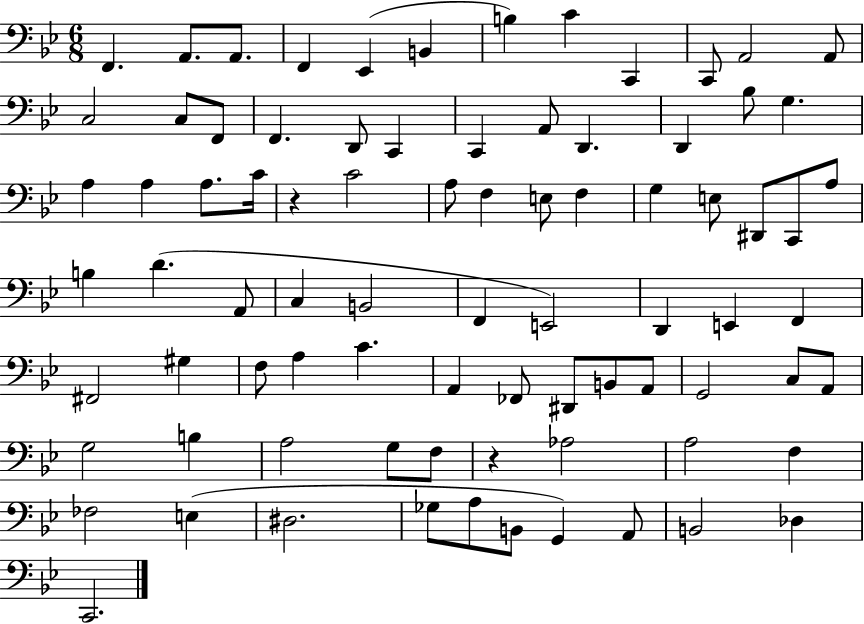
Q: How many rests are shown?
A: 2